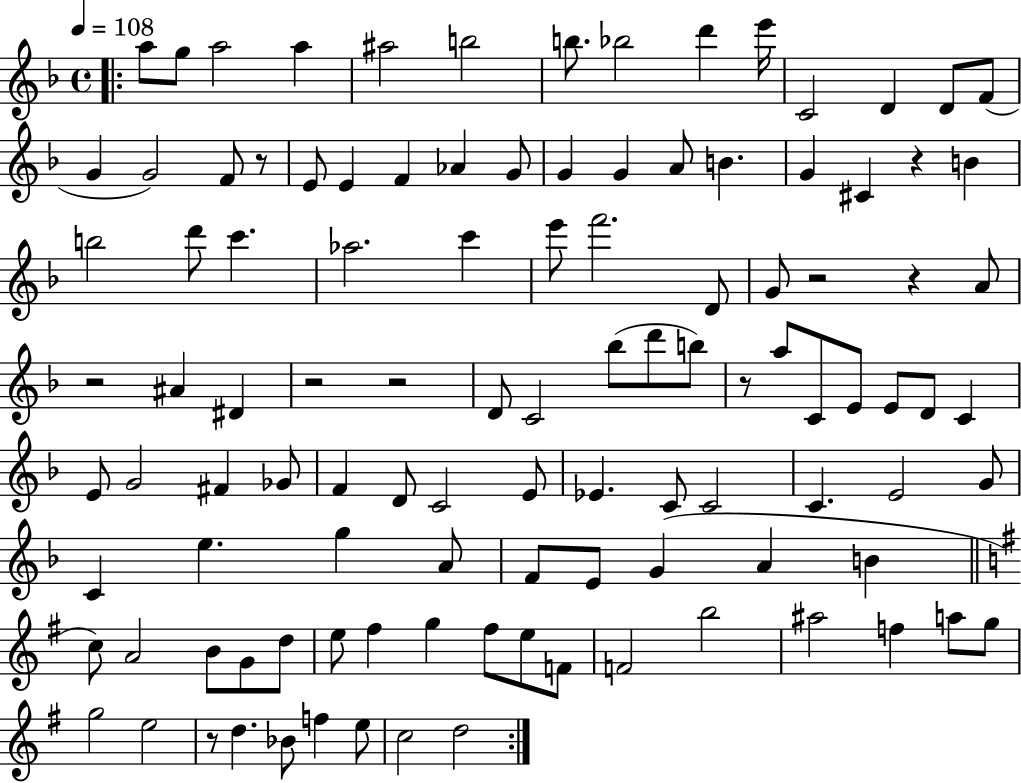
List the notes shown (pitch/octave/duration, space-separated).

A5/e G5/e A5/h A5/q A#5/h B5/h B5/e. Bb5/h D6/q E6/s C4/h D4/q D4/e F4/e G4/q G4/h F4/e R/e E4/e E4/q F4/q Ab4/q G4/e G4/q G4/q A4/e B4/q. G4/q C#4/q R/q B4/q B5/h D6/e C6/q. Ab5/h. C6/q E6/e F6/h. D4/e G4/e R/h R/q A4/e R/h A#4/q D#4/q R/h R/h D4/e C4/h Bb5/e D6/e B5/e R/e A5/e C4/e E4/e E4/e D4/e C4/q E4/e G4/h F#4/q Gb4/e F4/q D4/e C4/h E4/e Eb4/q. C4/e C4/h C4/q. E4/h G4/e C4/q E5/q. G5/q A4/e F4/e E4/e G4/q A4/q B4/q C5/e A4/h B4/e G4/e D5/e E5/e F#5/q G5/q F#5/e E5/e F4/e F4/h B5/h A#5/h F5/q A5/e G5/e G5/h E5/h R/e D5/q. Bb4/e F5/q E5/e C5/h D5/h